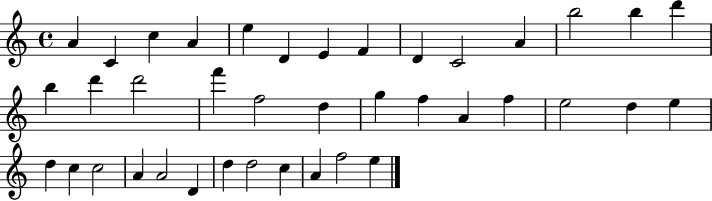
A4/q C4/q C5/q A4/q E5/q D4/q E4/q F4/q D4/q C4/h A4/q B5/h B5/q D6/q B5/q D6/q D6/h F6/q F5/h D5/q G5/q F5/q A4/q F5/q E5/h D5/q E5/q D5/q C5/q C5/h A4/q A4/h D4/q D5/q D5/h C5/q A4/q F5/h E5/q